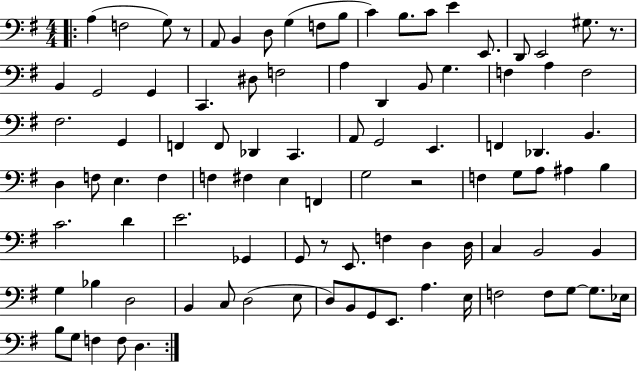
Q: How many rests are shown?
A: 4